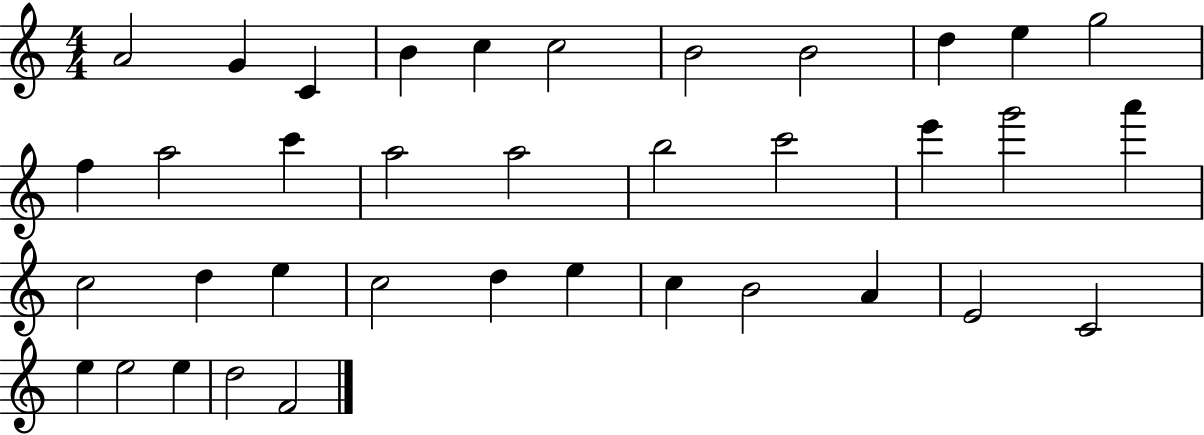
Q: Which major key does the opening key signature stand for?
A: C major